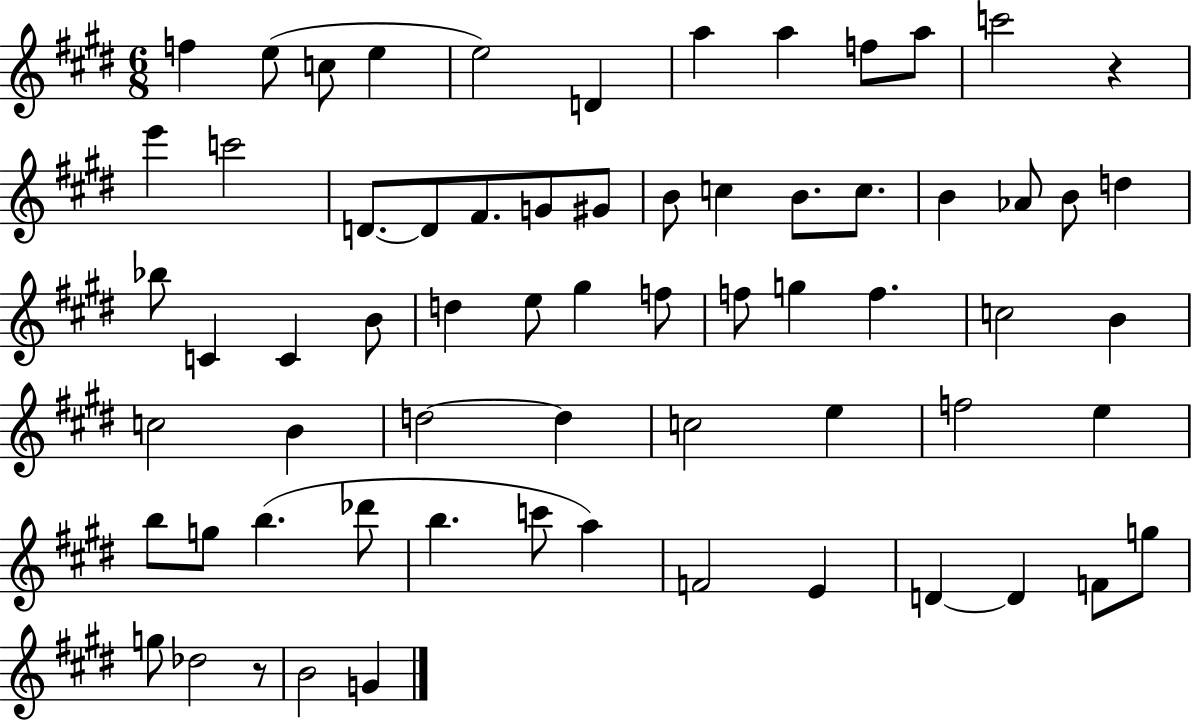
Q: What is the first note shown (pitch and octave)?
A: F5